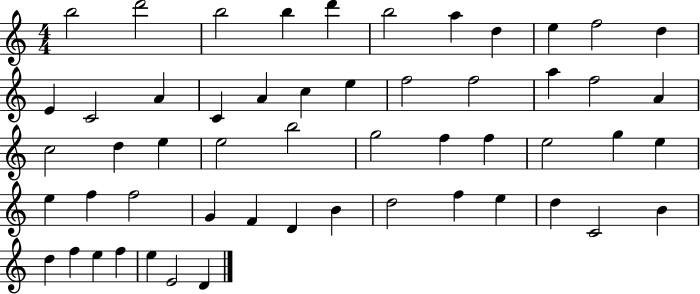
B5/h D6/h B5/h B5/q D6/q B5/h A5/q D5/q E5/q F5/h D5/q E4/q C4/h A4/q C4/q A4/q C5/q E5/q F5/h F5/h A5/q F5/h A4/q C5/h D5/q E5/q E5/h B5/h G5/h F5/q F5/q E5/h G5/q E5/q E5/q F5/q F5/h G4/q F4/q D4/q B4/q D5/h F5/q E5/q D5/q C4/h B4/q D5/q F5/q E5/q F5/q E5/q E4/h D4/q